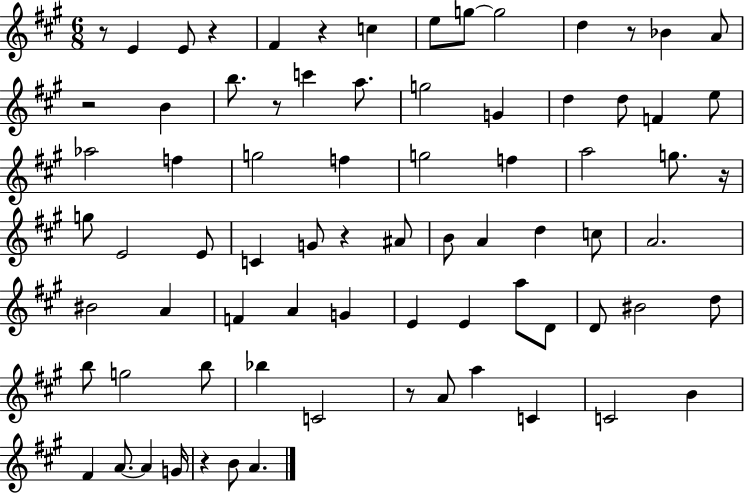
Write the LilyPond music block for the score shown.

{
  \clef treble
  \numericTimeSignature
  \time 6/8
  \key a \major
  r8 e'4 e'8 r4 | fis'4 r4 c''4 | e''8 g''8~ g''2 | d''4 r8 bes'4 a'8 | \break r2 b'4 | b''8. r8 c'''4 a''8. | g''2 g'4 | d''4 d''8 f'4 e''8 | \break aes''2 f''4 | g''2 f''4 | g''2 f''4 | a''2 g''8. r16 | \break g''8 e'2 e'8 | c'4 g'8 r4 ais'8 | b'8 a'4 d''4 c''8 | a'2. | \break bis'2 a'4 | f'4 a'4 g'4 | e'4 e'4 a''8 d'8 | d'8 bis'2 d''8 | \break b''8 g''2 b''8 | bes''4 c'2 | r8 a'8 a''4 c'4 | c'2 b'4 | \break fis'4 a'8.~ a'4 g'16 | r4 b'8 a'4. | \bar "|."
}